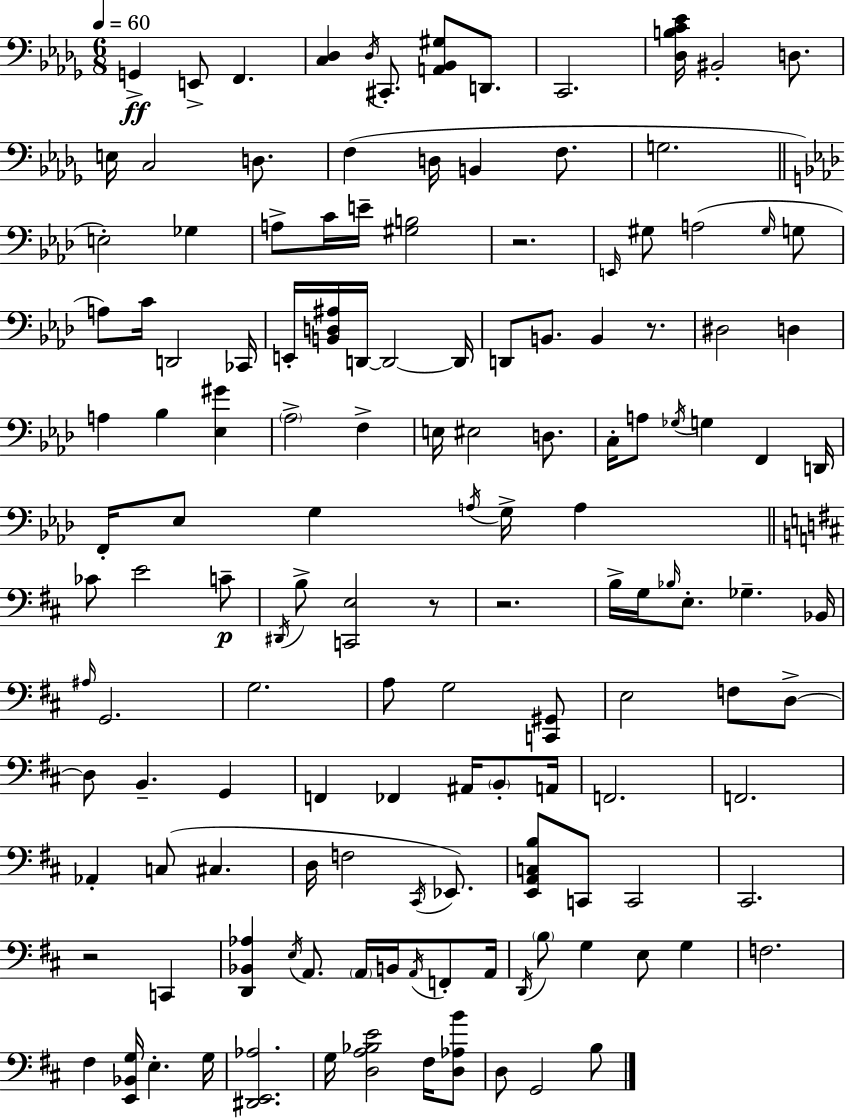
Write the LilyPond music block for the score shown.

{
  \clef bass
  \numericTimeSignature
  \time 6/8
  \key bes \minor
  \tempo 4 = 60
  g,4->\ff e,8-> f,4. | <c des>4 \acciaccatura { des16 } cis,8.-. <a, bes, gis>8 d,8. | c,2. | <des b c' ees'>16 bis,2-. d8. | \break e16 c2 d8. | f4( d16 b,4 f8. | g2. | \bar "||" \break \key aes \major e2-.) ges4 | a8-> c'16 e'16-- <gis b>2 | r2. | \grace { e,16 } gis8 a2( \grace { gis16 } g8 | \break a8) c'16 d,2 ces,16 | e,16-. <b, d ais>16 d,16~ d,2~ d,16 | d,8 b,8. b,4 r8. | dis2 d4 | \break a4 bes4 <ees gis'>4 | \parenthesize aes2-> f4-> | e16 eis2 d8. | c16-. a8 \acciaccatura { ges16 } g4 f,4 d,16 | \break f,16-. ees8 g4 \acciaccatura { a16 } g16-> a4 | \bar "||" \break \key d \major ces'8 e'2 c'8--\p | \acciaccatura { dis,16 } b8-> <c, e>2 r8 | r2. | b16-> g16 \grace { bes16 } e8.-. ges4.-- bes,16 | \break \grace { ais16 } g,2. | g2. | a8 g2 <c, gis,>8 | e2 f8 d8->~ | \break d8 b,4.-- g,4 | f,4 fes,4 ais,16 \parenthesize b,8-. a,16 | f,2. | f,2. | \break aes,4-. c8( cis4. | d16 f2 \acciaccatura { cis,16 }) ees,8. | <e, a, c b>8 c,8 c,2 | cis,2. | \break r2 c,4 | <d, bes, aes>4 \acciaccatura { e16 } a,8. \parenthesize a,16 b,16 \acciaccatura { a,16 } f,8-. a,16 | \acciaccatura { d,16 } \parenthesize b8 g4 e8 g4 | f2. | \break fis4 <e, bes, g>16 e4.-. g16 | <dis, e, aes>2. | g16 <d a bes e'>2 fis16 <d aes b'>8 | d8 g,2 b8 | \break \bar "|."
}